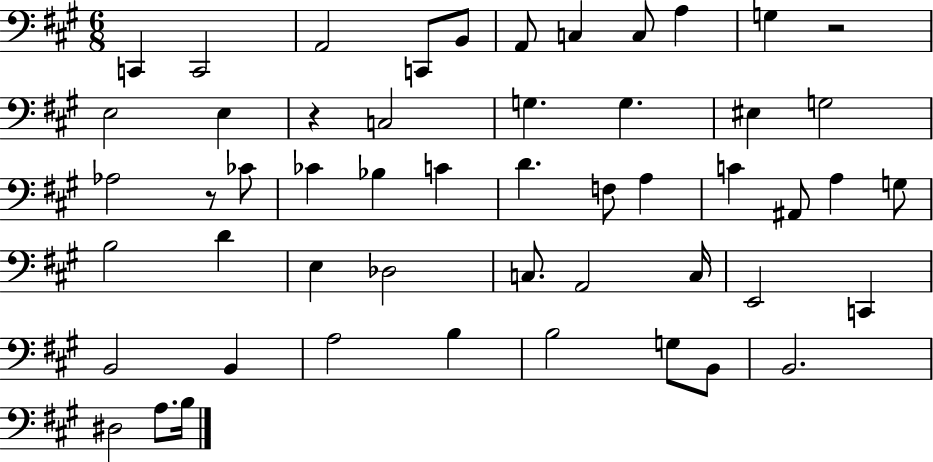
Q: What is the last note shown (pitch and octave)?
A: B3